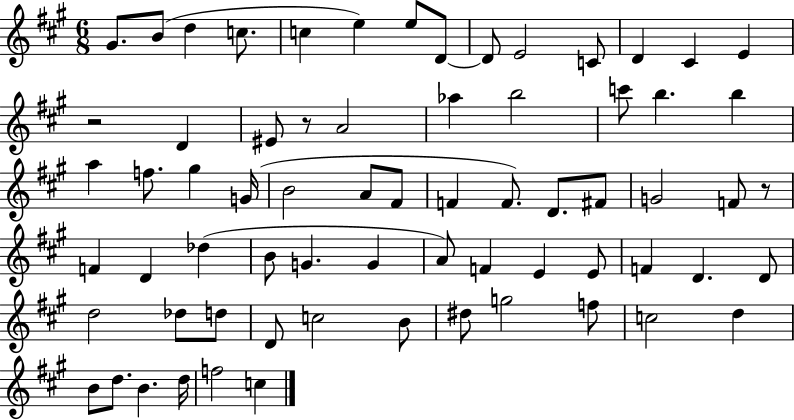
G#4/e. B4/e D5/q C5/e. C5/q E5/q E5/e D4/e D4/e E4/h C4/e D4/q C#4/q E4/q R/h D4/q E#4/e R/e A4/h Ab5/q B5/h C6/e B5/q. B5/q A5/q F5/e. G#5/q G4/s B4/h A4/e F#4/e F4/q F4/e. D4/e. F#4/e G4/h F4/e R/e F4/q D4/q Db5/q B4/e G4/q. G4/q A4/e F4/q E4/q E4/e F4/q D4/q. D4/e D5/h Db5/e D5/e D4/e C5/h B4/e D#5/e G5/h F5/e C5/h D5/q B4/e D5/e. B4/q. D5/s F5/h C5/q